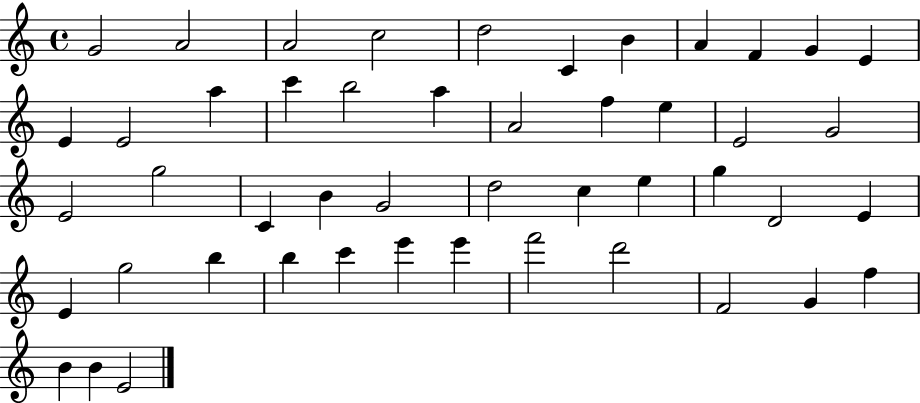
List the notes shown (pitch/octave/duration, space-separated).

G4/h A4/h A4/h C5/h D5/h C4/q B4/q A4/q F4/q G4/q E4/q E4/q E4/h A5/q C6/q B5/h A5/q A4/h F5/q E5/q E4/h G4/h E4/h G5/h C4/q B4/q G4/h D5/h C5/q E5/q G5/q D4/h E4/q E4/q G5/h B5/q B5/q C6/q E6/q E6/q F6/h D6/h F4/h G4/q F5/q B4/q B4/q E4/h